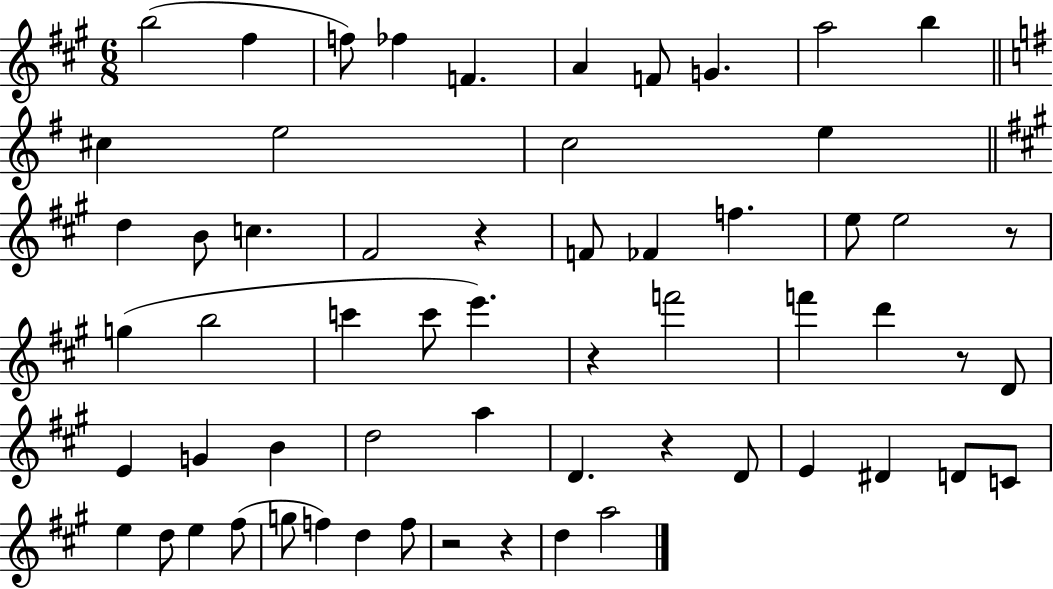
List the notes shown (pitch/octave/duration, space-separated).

B5/h F#5/q F5/e Fb5/q F4/q. A4/q F4/e G4/q. A5/h B5/q C#5/q E5/h C5/h E5/q D5/q B4/e C5/q. F#4/h R/q F4/e Fb4/q F5/q. E5/e E5/h R/e G5/q B5/h C6/q C6/e E6/q. R/q F6/h F6/q D6/q R/e D4/e E4/q G4/q B4/q D5/h A5/q D4/q. R/q D4/e E4/q D#4/q D4/e C4/e E5/q D5/e E5/q F#5/e G5/e F5/q D5/q F5/e R/h R/q D5/q A5/h